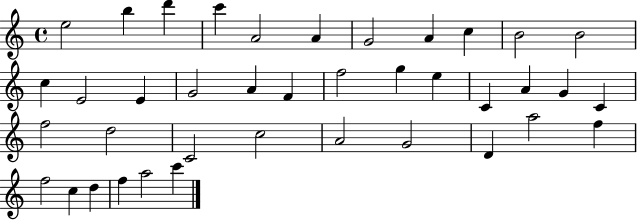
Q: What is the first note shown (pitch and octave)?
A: E5